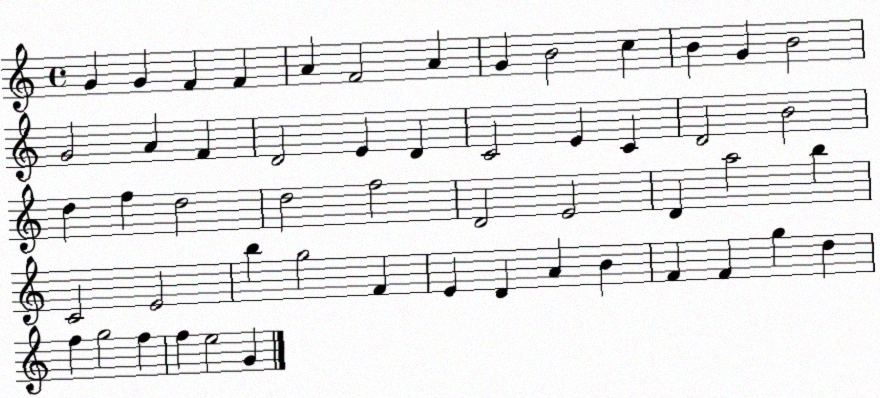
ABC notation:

X:1
T:
M:C
L:1/8
K:C
G2 G2 F2 F2 | A2 F4 A2 | G2 B4 c2 | B2 G2 B4 |
G4 A2 F2 | D4 E2 D2 | C4 E2 C2 | D4 B4 |
d2 f2 d4 | d4 f4 | D4 E4 | D2 a4 b2 |
C4 E4 | b2 g4 F2 | E2 D2 A2 B2 | F2 F2 g2 d2 |
f2 g4 f2 | f2 e4 G2 |]